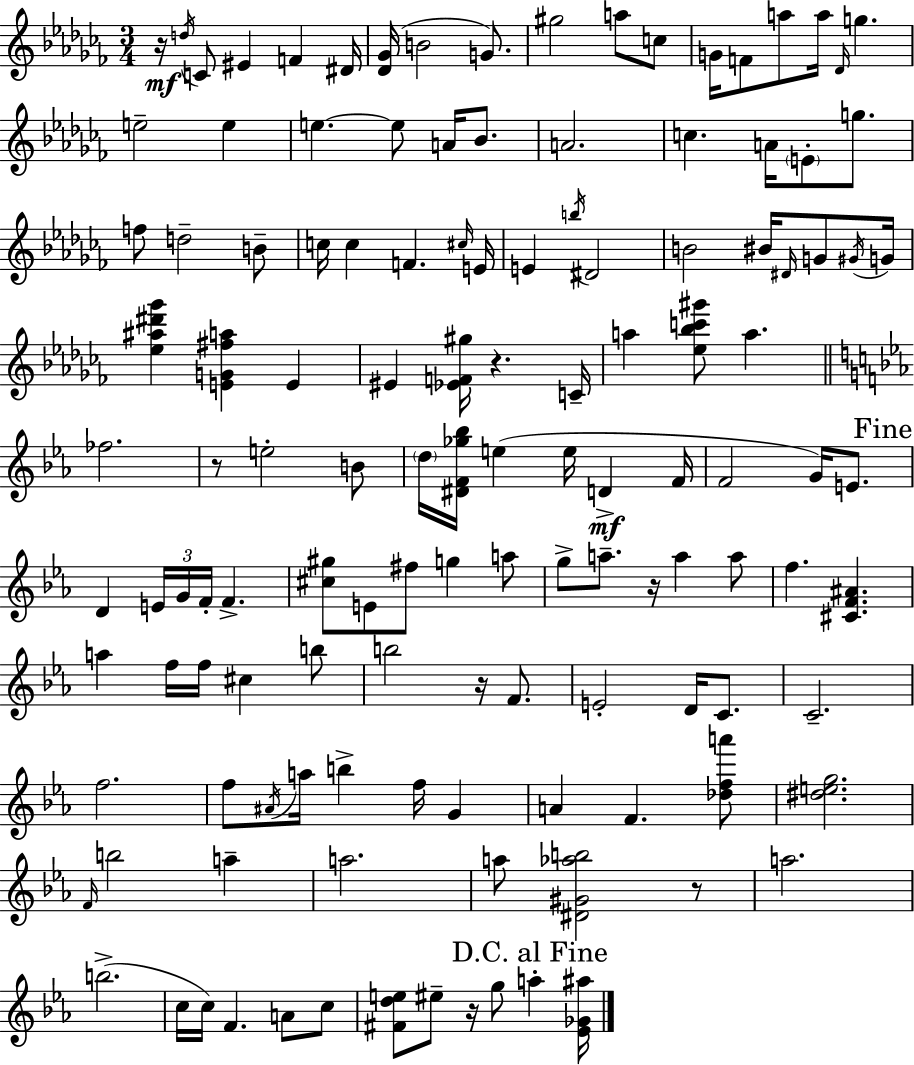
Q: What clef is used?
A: treble